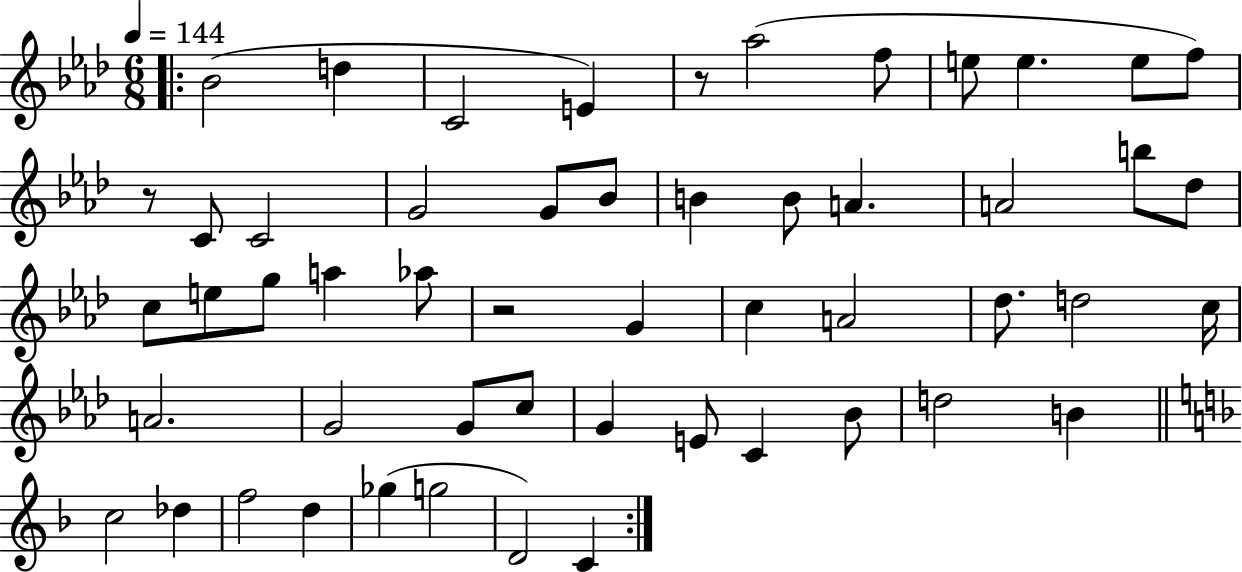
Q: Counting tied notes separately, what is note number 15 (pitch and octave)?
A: Bb4